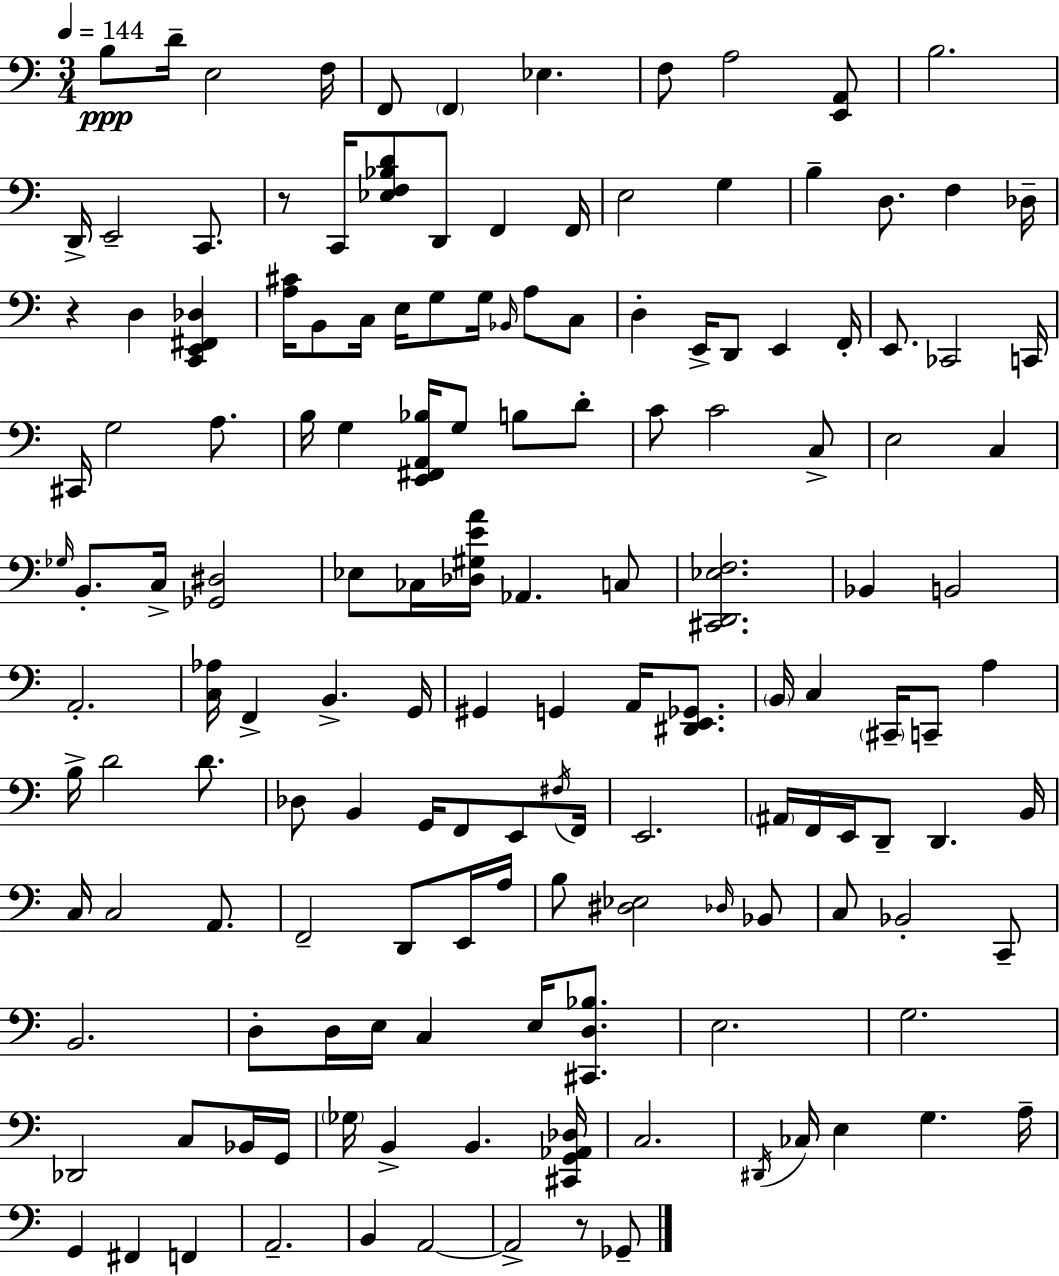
X:1
T:
M:3/4
L:1/8
Q:1/4=144
K:C clef=bass
!ppp!B, !tenuto!D/2 E,4 F,/2 | F,, F,,2 _E,3 | F, A,4 [E,,A,,] | B,6 |
!accent!D,,/2 !tenuto!E,,4 C,,3/2 | z C,,/2 [_E,F,_B,D] D,, F,,2 F,,/2 | E,4 G,2 | !tenuto!B,2 D,3/2 F,2 !tenuto!_D,/2 |
z2 D,2 [C,,E,,^F,,_D,]2 | [A,^C]/2 B,, =C,/2 E,/2 G, G,/2 {_B,,/2} A, =C, | .D,2 !accent!E,,/2 D,, E,,2 .F,,/2 | E,,3/2 _C,,4 =C,,/2 |
^C,,/2 G,4 A,3/2 | B,/2 G,2 [E,,^F,,A,,_B,]/2 G, =B, .D | C C4 !accent!C, | E,4 C,2 |
{_G,/2} .B,,3/2 !accent!C,/2 [_G,,^D,]4 | _E, _C,/2 [_D,^G,=EA]/2 _A,,3 =C, | [^C,,D,,_E,F,]6 | _B,,2 =B,,4 |
.A,,6 | [C,_A,]/2 !accent!F,,2 !accent!B,,3 G,,/2 | ^G,,2 =G,,2 A,,/2 [^D,,E,,_G,,]3/2 | B,,/2 C,2 !tenuto!^C,,/2 !tenuto!=C,, A,2 |
!accent!B,/2 D4 D3/2 | _D, B,,2 G,,/2 F,, E,, {/^F,/2} =F,,/2 | E,,6 | ^A,,/2 F,,/2 E,,/2 !tenuto!D,, D,,3 B,,/2 |
C,/2 C,4 A,,3/2 | !tenuto!F,,4 D,, E,,/2 A,/2 | B, [^D,_E,]4 {_D,/2} _B,, | C, ._B,,4 !tenuto!C,, |
B,,6 | .D, D,/2 E,/2 C,2 E,/2 [^C,,D,_B,]3/2 | E,6 | G,6 |
_D,,4 C, _B,,/2 G,,/2 | _G,/2 !accent!B,,2 B,,3 [^C,,=G,,_A,,_D,]/2 | C,6 | {/^D,,/2} _C,/2 E,2 G,3 !tenuto!A,/2 |
G,,2 ^F,,2 =F,,2 | !tenuto!A,,6 | B,,2 A,,4- | !accent!A,,4 z !tenuto!_G,, |]